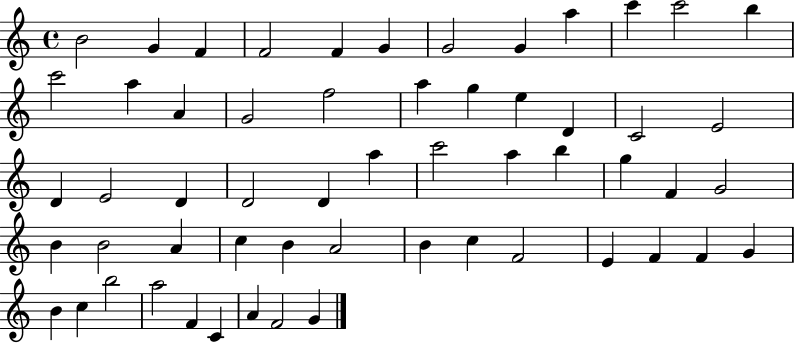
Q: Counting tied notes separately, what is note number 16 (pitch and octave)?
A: G4